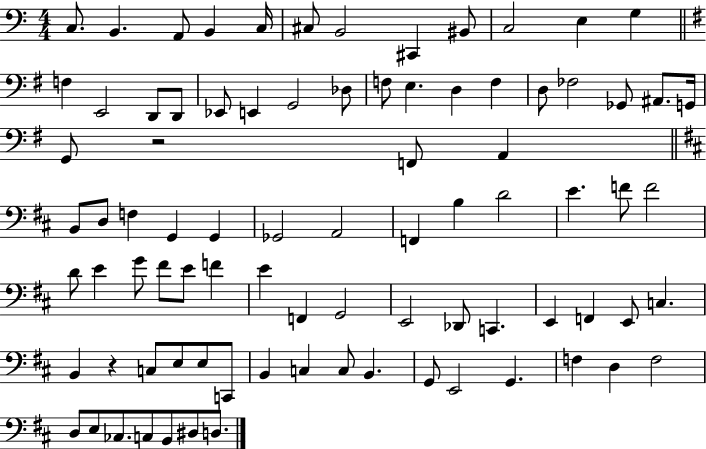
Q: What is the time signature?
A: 4/4